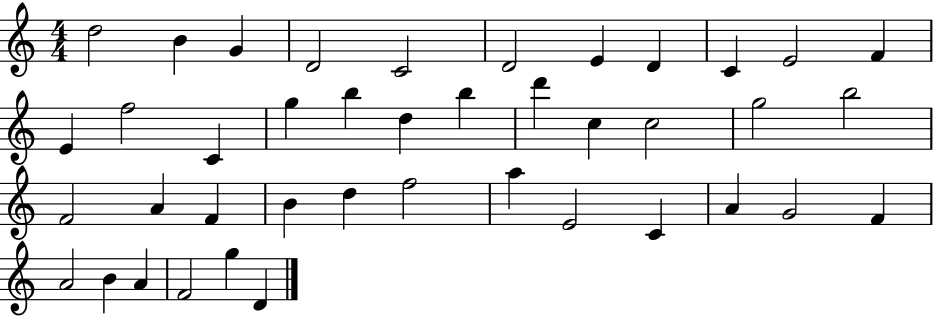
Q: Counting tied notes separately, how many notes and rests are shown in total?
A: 41